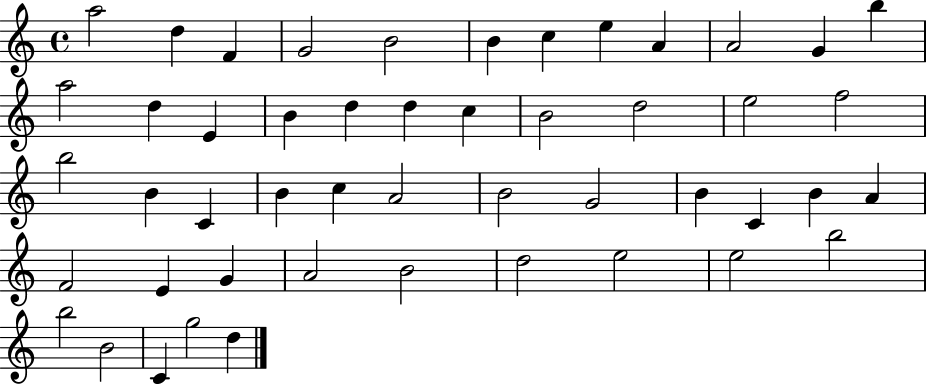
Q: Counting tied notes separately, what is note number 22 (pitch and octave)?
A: E5